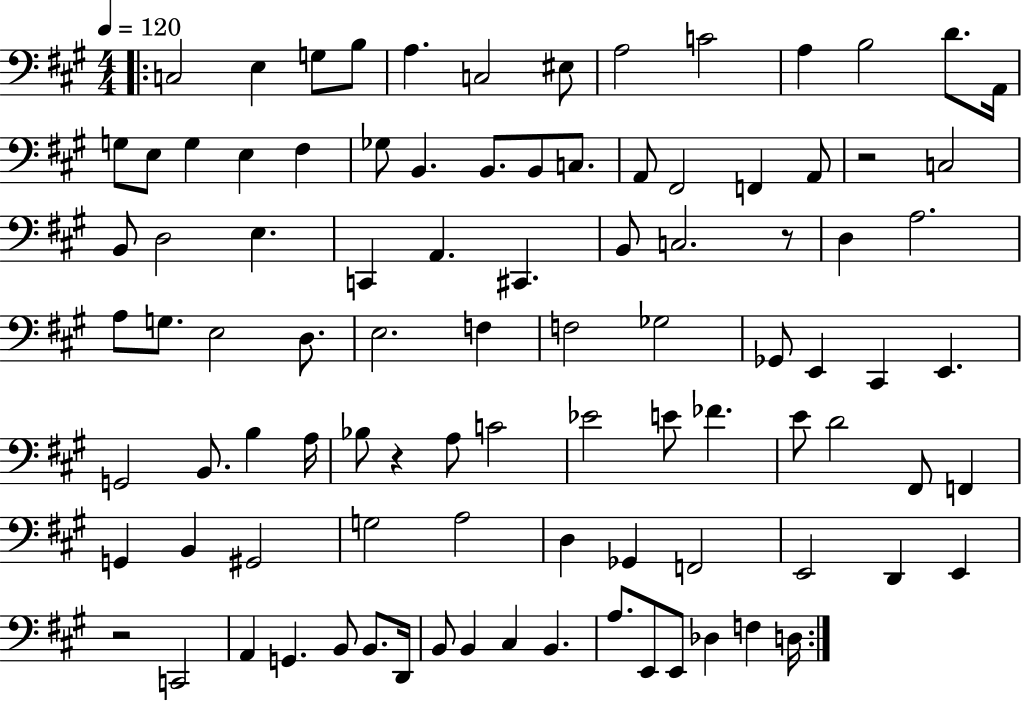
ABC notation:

X:1
T:
M:4/4
L:1/8
Q:1/4=120
K:A clef=bass
|: =C,4 E,2 =G, B, | A,3 =C,4 ^E, | A,4 =C4 | A,2 B,4 D3/2 A,,/2 |
=G, E, =G,2 E,2 F,2 | _G, B,,3 B,,3/2 B,, =C,3/2 | A,, F,,4 =F,,2 A,, | z4 =C,4 |
B,, D,4 E,3 | =C,,2 A,,3 ^C,,3 | B,, =C,6 z | D,2 A,6 |
A, =G,3/2 E,4 D,3/2 | E,6 =F,2 | =F,4 _G,4 | _G,, E,,2 C,,2 E,,3 |
=G,,4 B,,3/2 B,2 A,/2 | _B, z2 A, =C4 | _E4 =E _F3 | E D4 F,, =F,,2 |
=G,,2 B,,2 ^G,,4 | =G,4 A,4 | D,2 _G,,2 =F,,4 | E,,4 D,,2 E,,2 |
z4 =C,,4 | A,,2 =G,,3 B,, B,,3/2 D,,/2 | B,, B,,2 C,2 B,,3 | A,3/2 E,, E,, _D,2 =F,2 =D,/2 :|